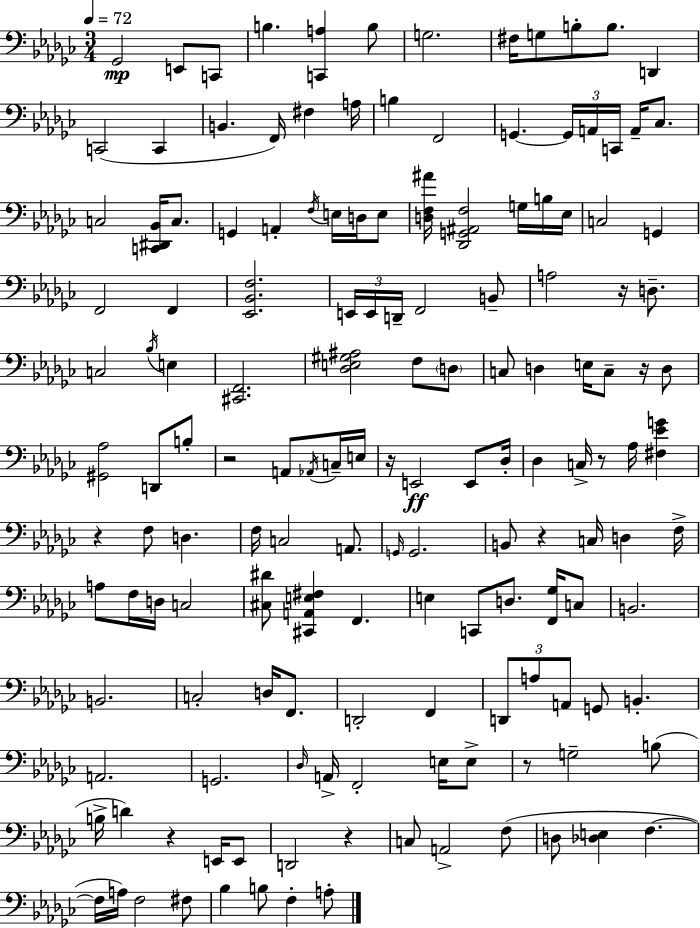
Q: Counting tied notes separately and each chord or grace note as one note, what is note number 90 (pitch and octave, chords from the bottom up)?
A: A3